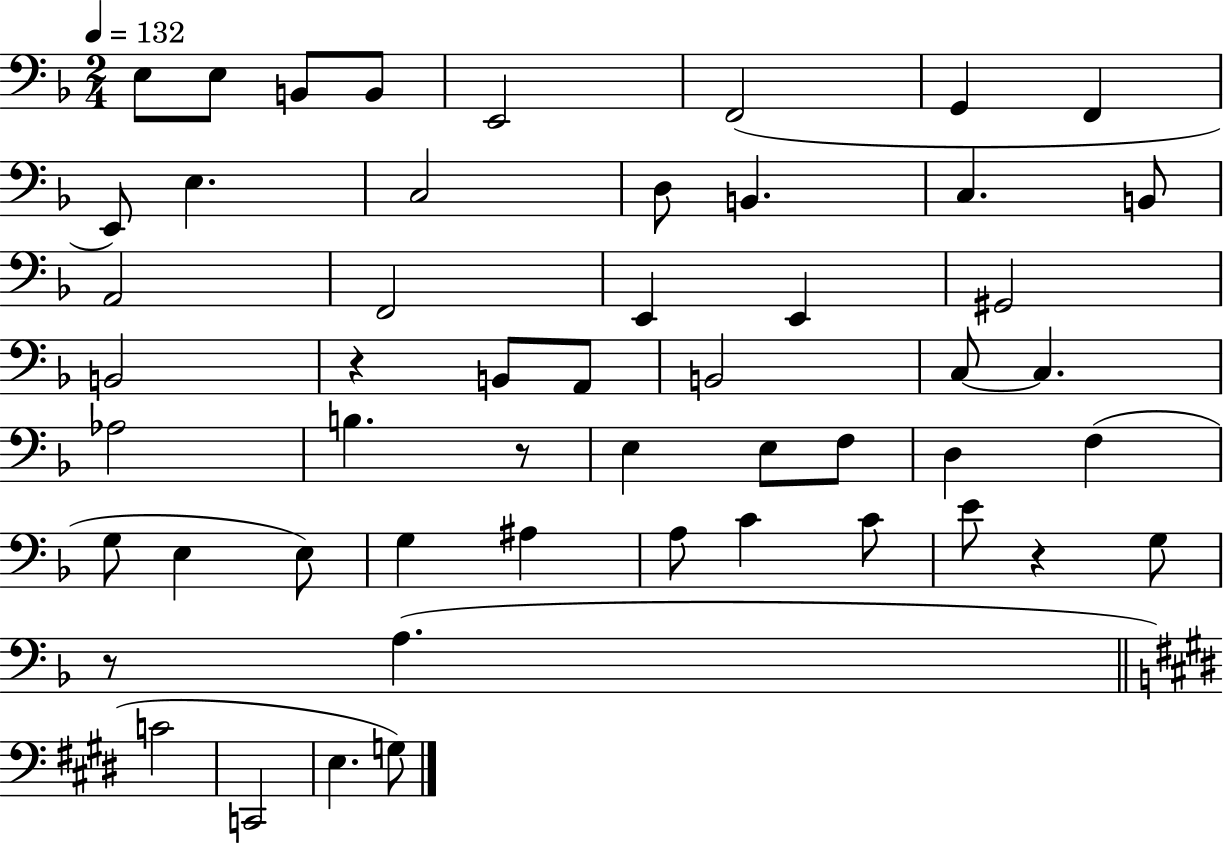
{
  \clef bass
  \numericTimeSignature
  \time 2/4
  \key f \major
  \tempo 4 = 132
  e8 e8 b,8 b,8 | e,2 | f,2( | g,4 f,4 | \break e,8) e4. | c2 | d8 b,4. | c4. b,8 | \break a,2 | f,2 | e,4 e,4 | gis,2 | \break b,2 | r4 b,8 a,8 | b,2 | c8~ c4. | \break aes2 | b4. r8 | e4 e8 f8 | d4 f4( | \break g8 e4 e8) | g4 ais4 | a8 c'4 c'8 | e'8 r4 g8 | \break r8 a4.( | \bar "||" \break \key e \major c'2 | c,2 | e4. g8) | \bar "|."
}